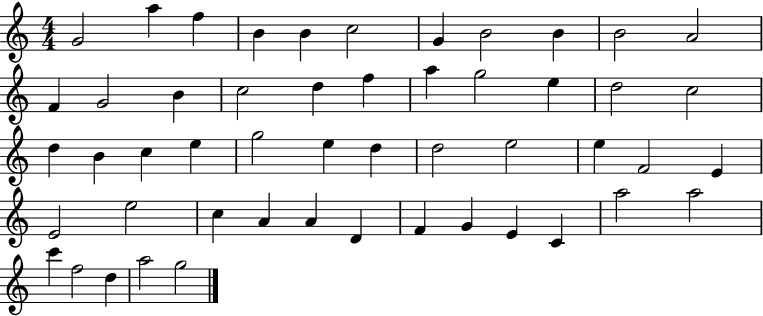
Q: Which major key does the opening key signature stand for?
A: C major